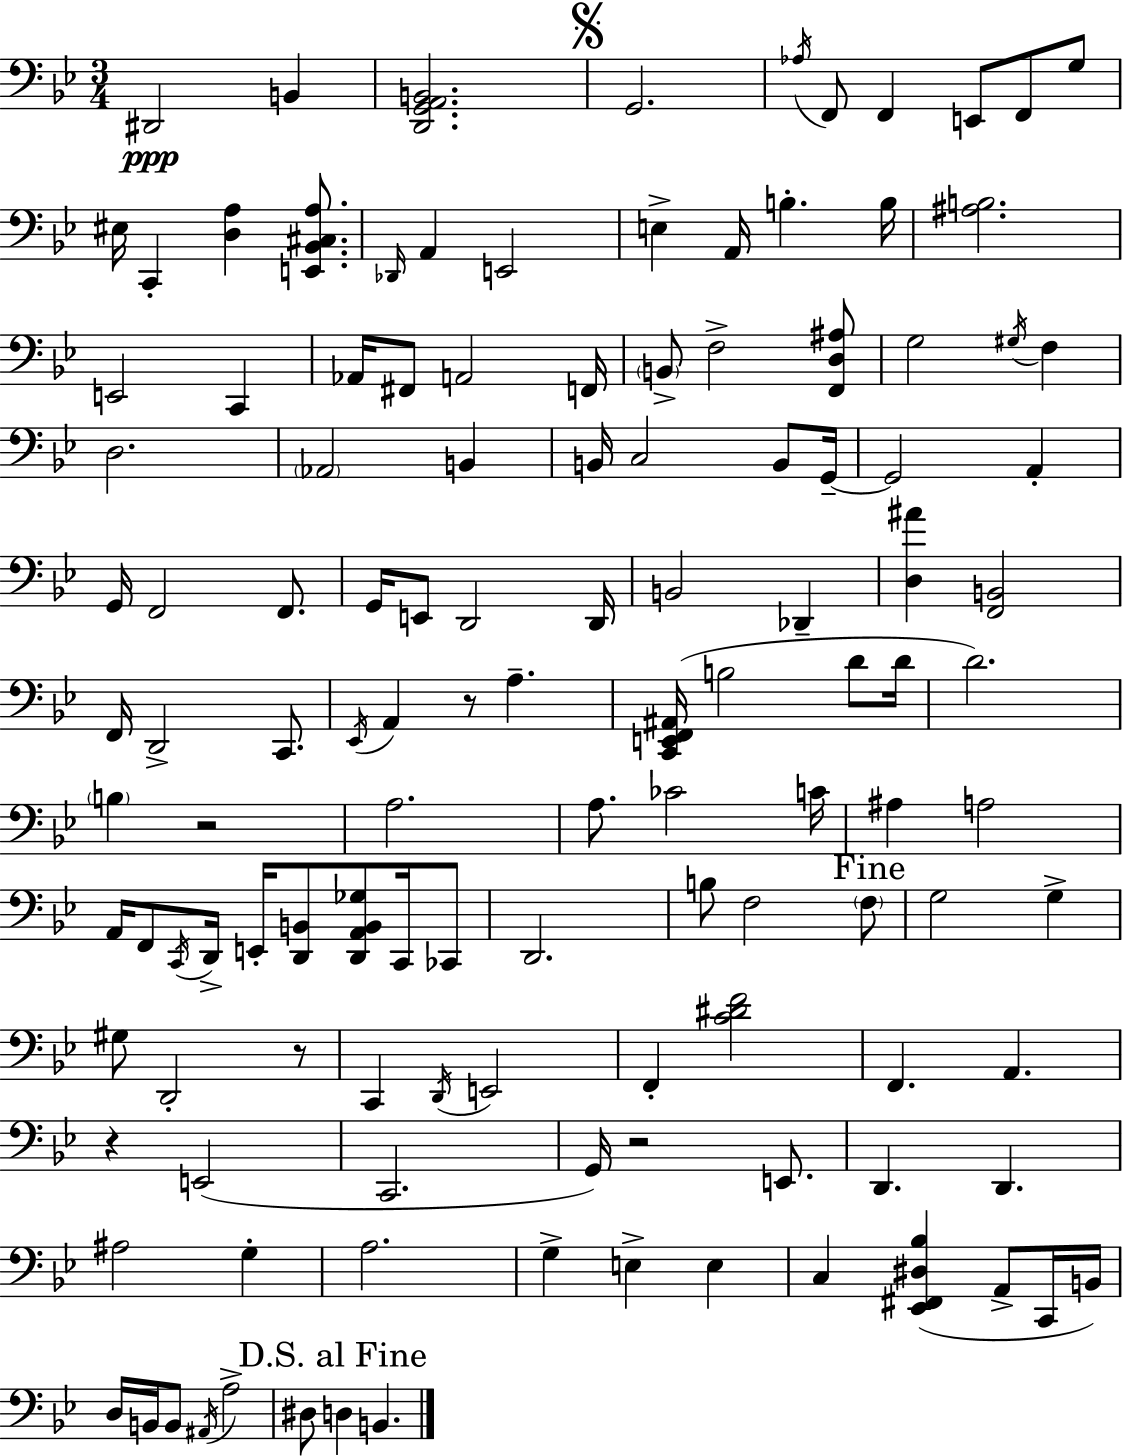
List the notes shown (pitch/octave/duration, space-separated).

D#2/h B2/q [D2,G2,A2,B2]/h. G2/h. {Ab3/s} F2/e F2/q E2/e F2/e G3/e E#3/s C2/q [D3,A3]/q [E2,Bb2,C#3,A3]/e. {Db2/s} A2/q E2/h E3/q A2/s B3/q. B3/s [A#3,B3]/h. E2/h C2/q Ab2/s F#2/e A2/h F2/s B2/e F3/h [F2,D3,A#3]/e G3/h {G#3/s} F3/q D3/h. Ab2/h B2/q B2/s C3/h B2/e G2/s G2/h A2/q G2/s F2/h F2/e. G2/s E2/e D2/h D2/s B2/h Db2/q [D3,A#4]/q [F2,B2]/h F2/s D2/h C2/e. {Eb2/s} A2/q R/e A3/q. [C2,E2,F2,A#2]/s B3/h D4/e D4/s D4/h. B3/q R/h A3/h. A3/e. Cb4/h C4/s A#3/q A3/h A2/s F2/e {C2/s} D2/s E2/s [D2,B2]/e [D2,A2,B2,Gb3]/e C2/s Cb2/e D2/h. B3/e F3/h F3/e G3/h G3/q G#3/e D2/h R/e C2/q {D2/s} E2/h F2/q [C4,D#4,F4]/h F2/q. A2/q. R/q E2/h C2/h. G2/s R/h E2/e. D2/q. D2/q. A#3/h G3/q A3/h. G3/q E3/q E3/q C3/q [Eb2,F#2,D#3,Bb3]/q A2/e C2/s B2/s D3/s B2/s B2/e {A#2/s} A3/h D#3/e D3/q B2/q.